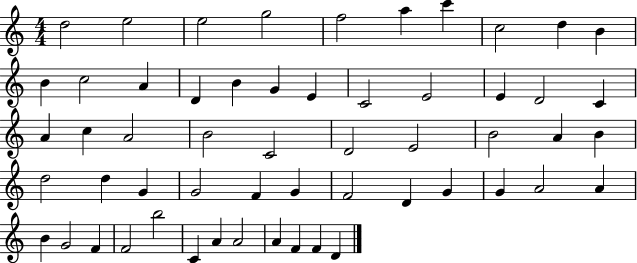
D5/h E5/h E5/h G5/h F5/h A5/q C6/q C5/h D5/q B4/q B4/q C5/h A4/q D4/q B4/q G4/q E4/q C4/h E4/h E4/q D4/h C4/q A4/q C5/q A4/h B4/h C4/h D4/h E4/h B4/h A4/q B4/q D5/h D5/q G4/q G4/h F4/q G4/q F4/h D4/q G4/q G4/q A4/h A4/q B4/q G4/h F4/q F4/h B5/h C4/q A4/q A4/h A4/q F4/q F4/q D4/q